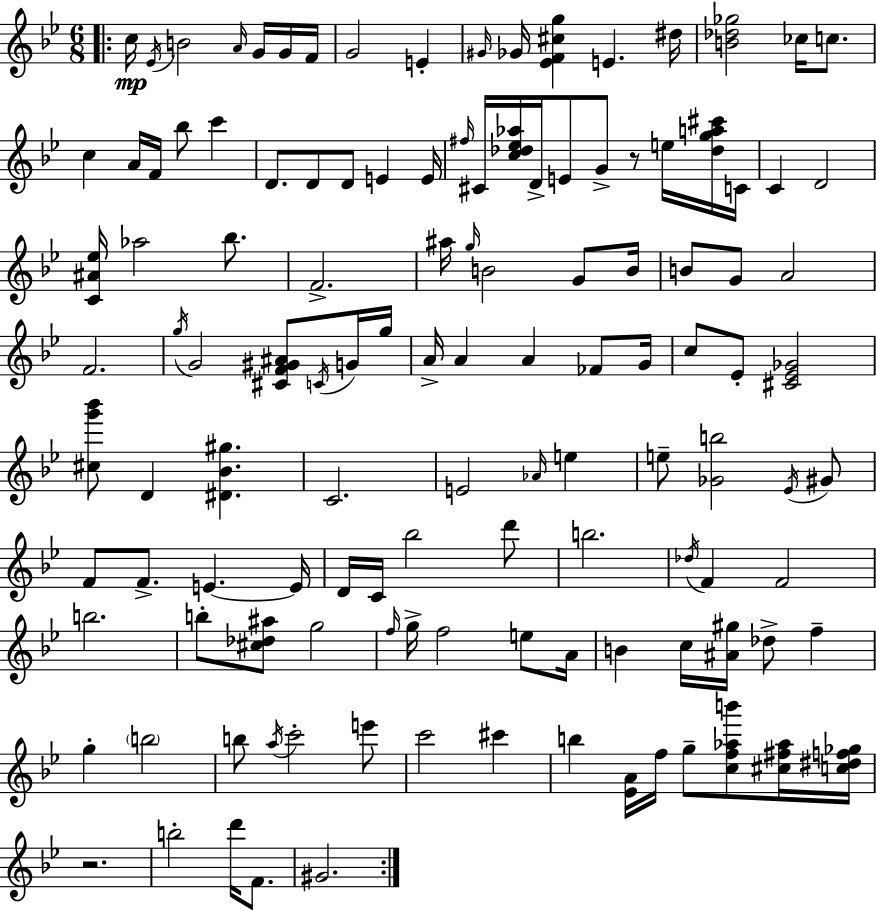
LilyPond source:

{
  \clef treble
  \numericTimeSignature
  \time 6/8
  \key g \minor
  \repeat volta 2 { \bar ".|:" c''16\mp \acciaccatura { ees'16 } b'2 \grace { a'16 } g'16 g'16 f'16 | g'2 e'4-. | \grace { gis'16 } ges'16 <ees' f' cis'' g''>4 e'4. dis''16 | <b' des'' ges''>2 ces''16 c''8. | \break c''4 a'16 f'16 bes''8 c'''4 | d'8. d'8 d'8 e'4 e'16 | \grace { fis''16 } cis'16 <c'' des'' ees'' aes''>16 d'16-> e'8 g'8-> r8 e''16 <des'' g'' a'' cis'''>16 c'16 | c'4 d'2 | \break <c' ais' ees''>16 aes''2 bes''8. | f'2.-> | ais''16 \grace { g''16 } b'2 g'8 b'16 | b'8 g'8 a'2 | \break f'2. | \acciaccatura { g''16 } g'2 <cis' f' gis' ais'>8 \acciaccatura { c'16 } g'16 g''16 | a'16-> a'4 a'4 fes'8 g'16 | c''8 ees'8-. <cis' ees' ges'>2 | \break <cis'' g''' bes'''>8 d'4 <dis' bes' gis''>4. | c'2. | e'2 \grace { aes'16 } e''4 | e''8-- <ges' b''>2 \acciaccatura { ees'16 } gis'8 | \break f'8 f'8.-> e'4.~ e'16 | d'16 c'16 bes''2 d'''8 | b''2. | \acciaccatura { des''16 } f'4 f'2 | \break b''2. | b''8-. <cis'' des'' ais''>8 g''2 | \grace { f''16 } g''16-> f''2 e''8 a'16 | b'4 c''16 <ais' gis''>16 des''8-> f''4-- | \break g''4-. \parenthesize b''2 | b''8 \acciaccatura { a''16 } c'''2-. e'''8 | c'''2 cis'''4 | b''4 <ees' a'>16 f''16 g''8-- <c'' f'' aes'' b'''>8 <cis'' fis'' aes''>16 <c'' dis'' f'' ges''>16 | \break r2. | b''2-. d'''16 f'8. | gis'2. | }
}